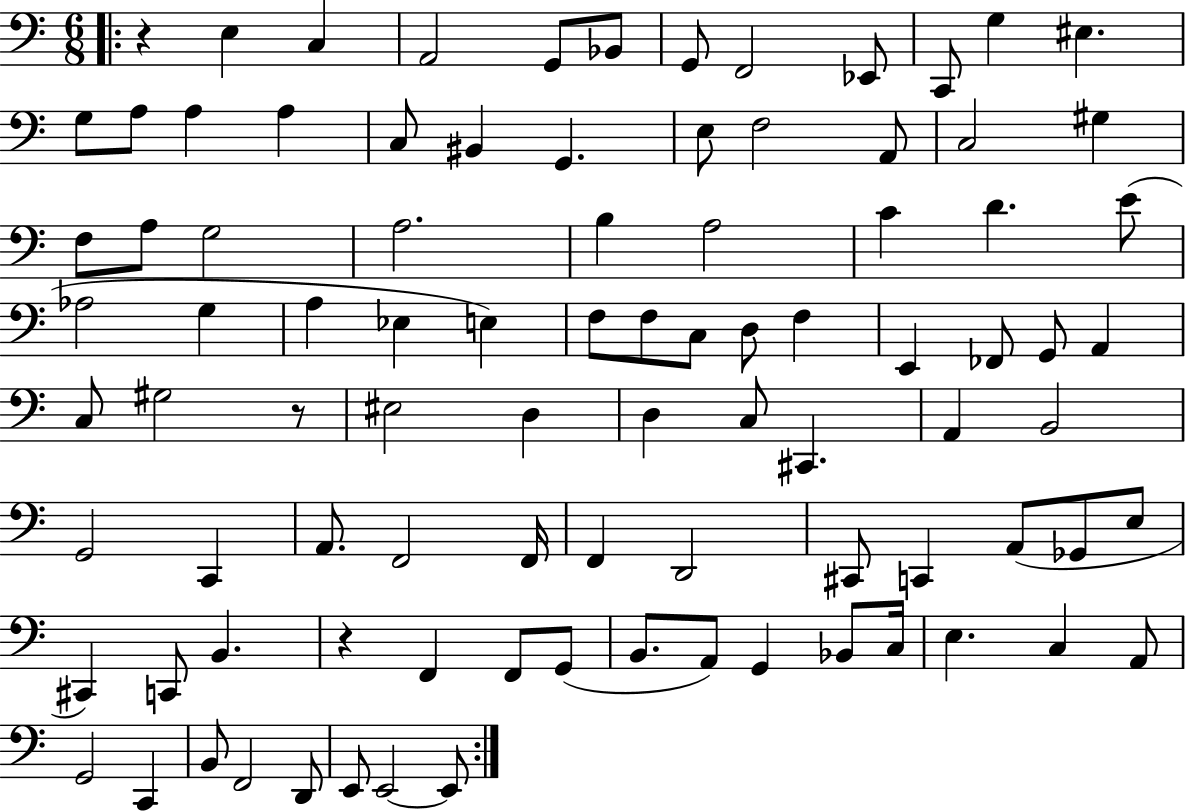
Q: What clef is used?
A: bass